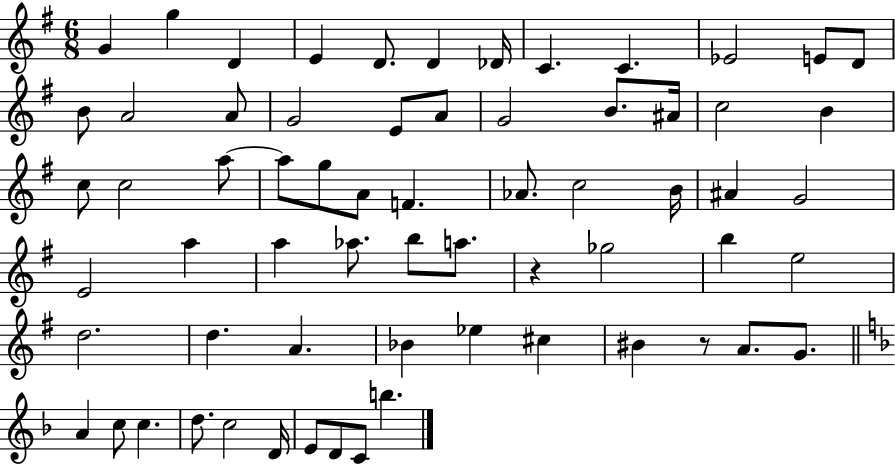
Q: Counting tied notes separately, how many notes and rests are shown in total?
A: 65